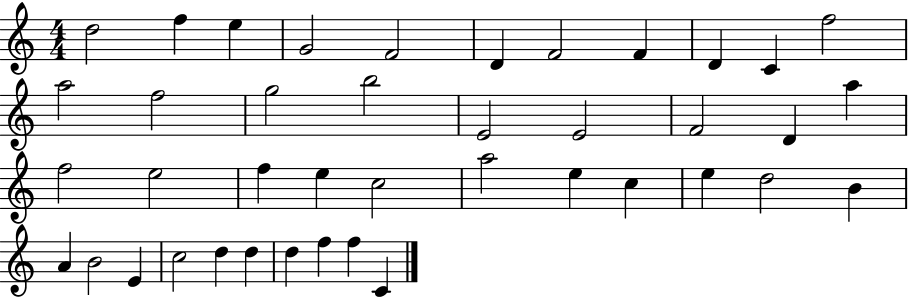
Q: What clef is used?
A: treble